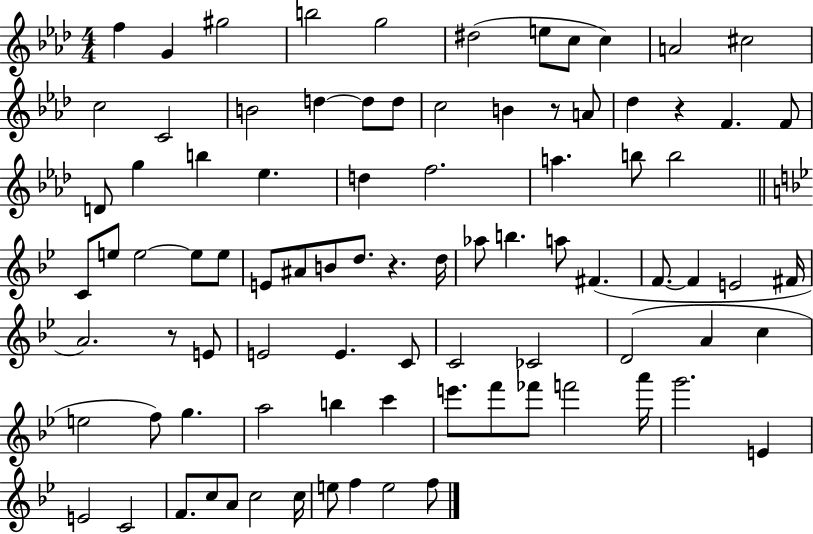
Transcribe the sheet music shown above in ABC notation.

X:1
T:
M:4/4
L:1/8
K:Ab
f2 G2 ^g4 | =b4 g4 | (^d4 =e c c2) | =A4 ^c4 |
c4 C4 | =B4 =d2- =d =d | c4 =B2 z =A | d2 z2 F3 F |
=D g2 =b2 e3 | =d2 f6 | =a3 =b =b4 ||
K:Bb
C =e =e4- =e =e | =E ^A =B d3/2 z3 d/2 | _a =b3 =a (^F3 | F3/2- F2 =E4 ^F/2 |
A6) z =E | =E4 =E3 C | C4 _C4 | (D4 A2 c2 |
=e4 f) g3 | a4 =b2 c'2 | =e'3/2 f' _f' =f'4 a'/2 | g'6 =E2 |
=E4 C4 | F3/2 c A c4 c/2 | =e f2 =e4 f |]